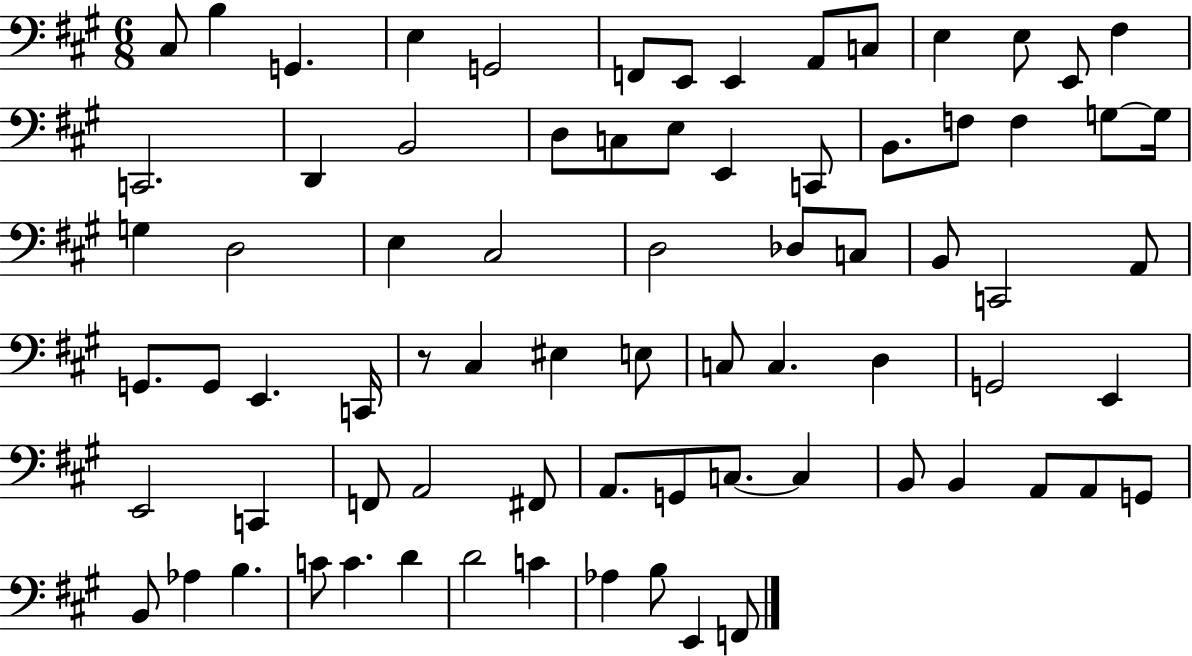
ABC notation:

X:1
T:
M:6/8
L:1/8
K:A clef=bass
C, B,2 =G,,3 | E,2 =G,,4 | =F,, E,, E,,2 A,, =C, | E,2 E, E,, F,2 |
=C,,6 | D,,2 B,,4 | D, =C, E, E,,2 =C,, | B,,3/2 =F, =F,2 =G,- =G,/2 |
=G,2 D,4 | E,2 C,4 | D,4 _D, =C, | B,, =C,,4 A,, |
=G,,3/2 =G,, E,,3 =C,,/2 | z C,2 ^E,2 =E, | =C, =C,3 D,2 | =G,,4 E,,2 |
E,,4 =C,,2 | =F,, A,,4 ^F,, | A,,3/2 =G,, =C,3/2- =C,2 | B,, B,,2 A,, A,, =G,, |
B,, _A,2 B,3 | =C =C3 D2 | D4 =C2 | _A,2 B, E,,2 =F,, |]